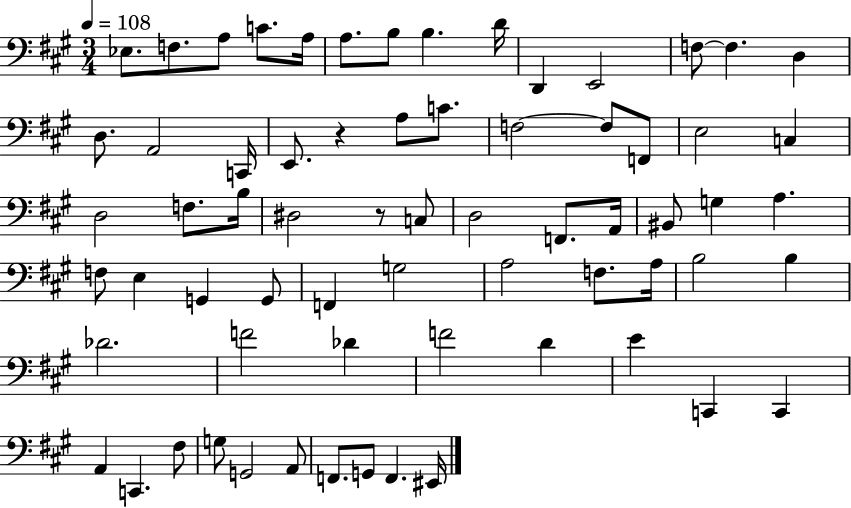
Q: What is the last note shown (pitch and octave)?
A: E#2